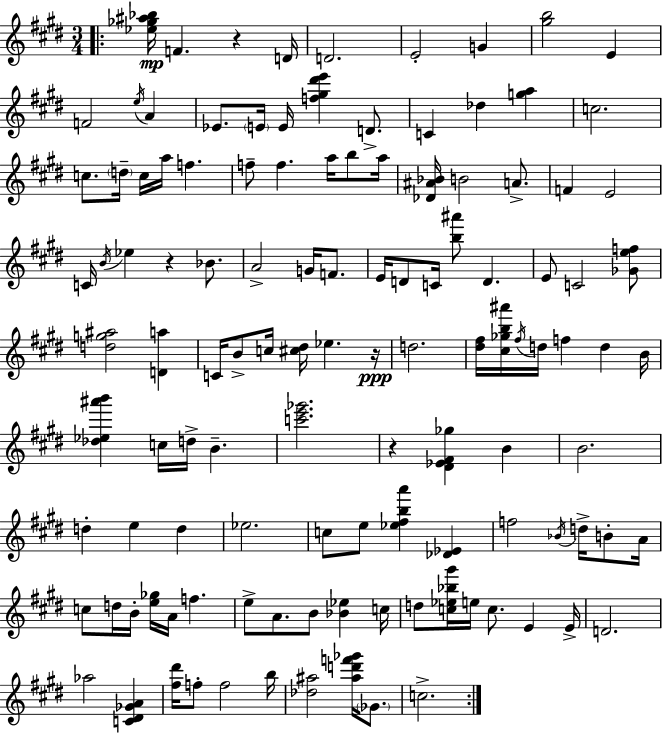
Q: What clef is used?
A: treble